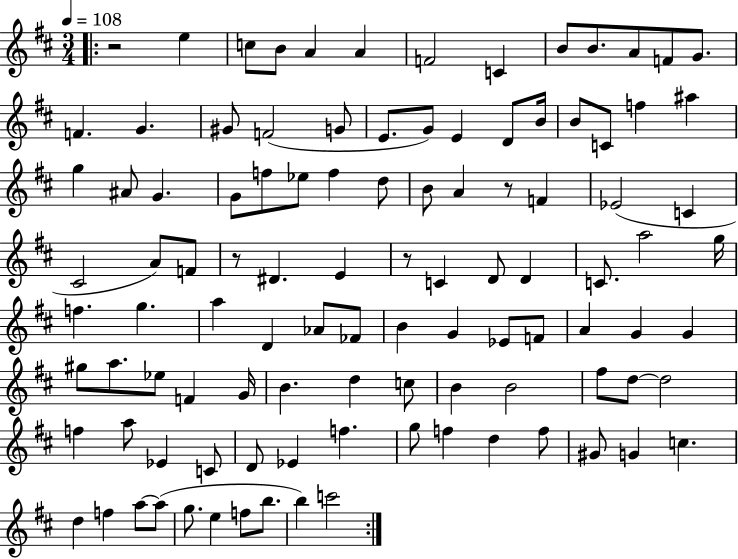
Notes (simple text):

R/h E5/q C5/e B4/e A4/q A4/q F4/h C4/q B4/e B4/e. A4/e F4/e G4/e. F4/q. G4/q. G#4/e F4/h G4/e E4/e. G4/e E4/q D4/e B4/s B4/e C4/e F5/q A#5/q G5/q A#4/e G4/q. G4/e F5/e Eb5/e F5/q D5/e B4/e A4/q R/e F4/q Eb4/h C4/q C#4/h A4/e F4/e R/e D#4/q. E4/q R/e C4/q D4/e D4/q C4/e. A5/h G5/s F5/q. G5/q. A5/q D4/q Ab4/e Fb4/e B4/q G4/q Eb4/e F4/e A4/q G4/q G4/q G#5/e A5/e. Eb5/e F4/q G4/s B4/q. D5/q C5/e B4/q B4/h F#5/e D5/e D5/h F5/q A5/e Eb4/q C4/e D4/e Eb4/q F5/q. G5/e F5/q D5/q F5/e G#4/e G4/q C5/q. D5/q F5/q A5/e A5/e G5/e. E5/q F5/e B5/e. B5/q C6/h